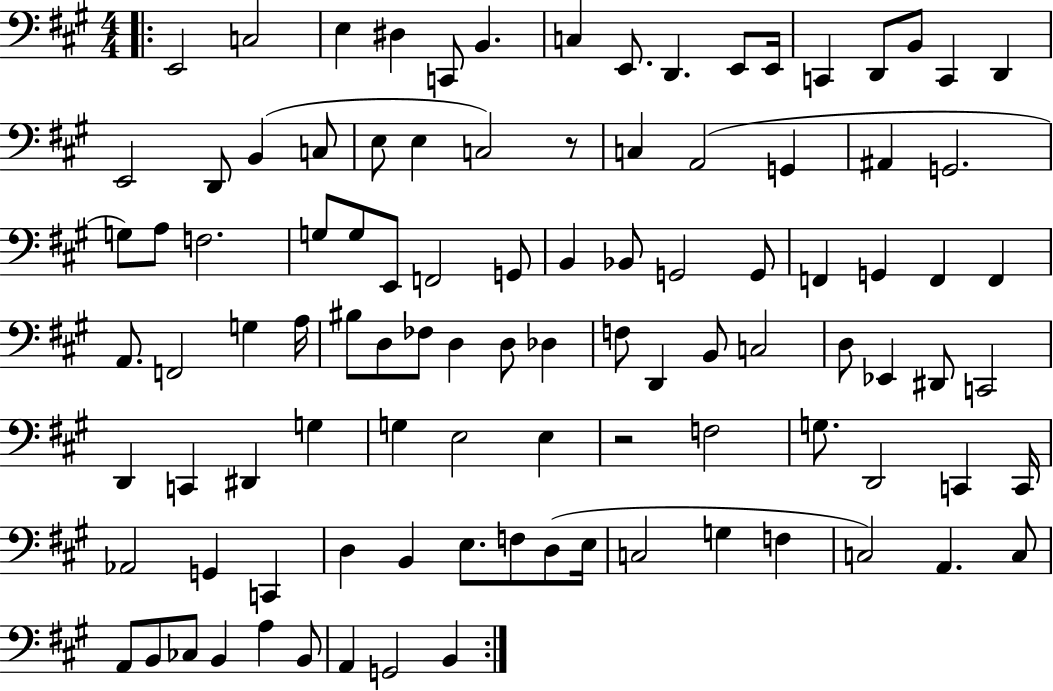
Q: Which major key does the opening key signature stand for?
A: A major